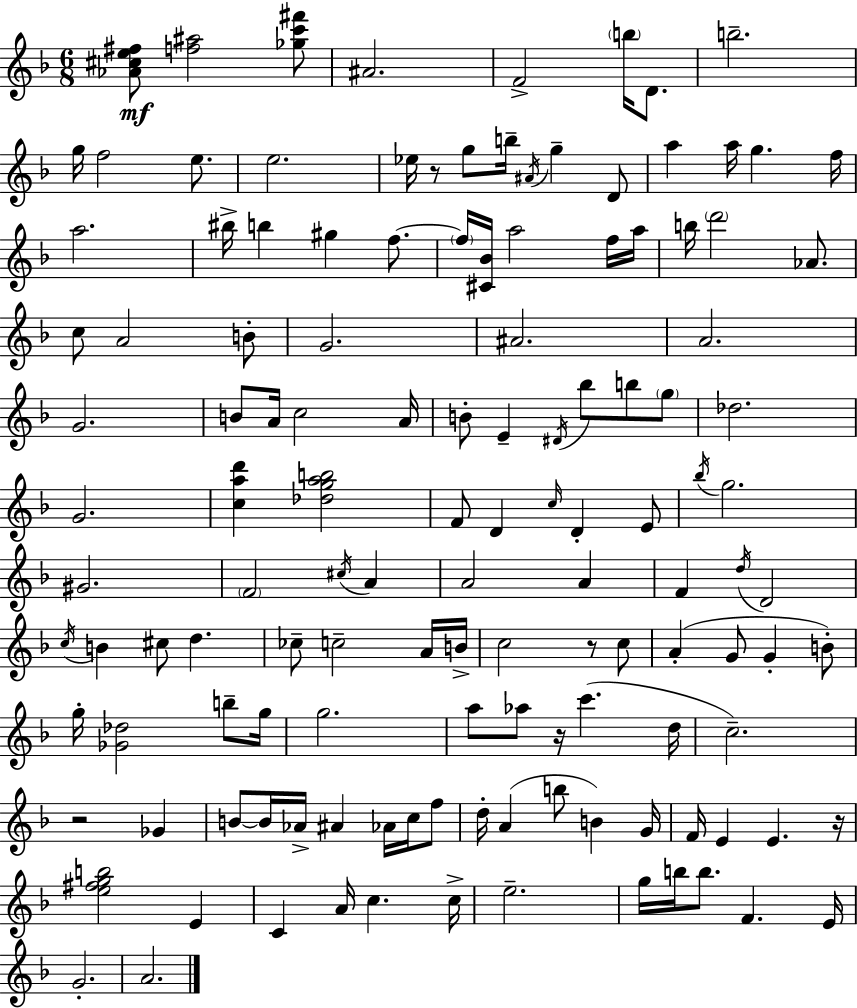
[Ab4,C#5,E5,F#5]/e [F5,A#5]/h [Gb5,C6,F#6]/e A#4/h. F4/h B5/s D4/e. B5/h. G5/s F5/h E5/e. E5/h. Eb5/s R/e G5/e B5/s {A#4/s} G5/q D4/e A5/q A5/s G5/q. F5/s A5/h. B#5/s B5/q G#5/q F5/e. F5/s [C#4,Bb4]/s A5/h F5/s A5/s B5/s D6/h Ab4/e. C5/e A4/h B4/e G4/h. A#4/h. A4/h. G4/h. B4/e A4/s C5/h A4/s B4/e E4/q {D#4/s} Bb5/e B5/e G5/e Db5/h. G4/h. [C5,A5,D6]/q [Db5,G5,A5,B5]/h F4/e D4/q {C5/s} D4/q E4/e {Bb5/s} G5/h. G#4/h. F4/h {C#5/s} A4/q A4/h A4/q F4/q {D5/s} D4/h {C5/s} B4/q C#5/e D5/q. Cb5/e C5/h A4/s B4/s C5/h R/e C5/e A4/q G4/e G4/q B4/e G5/s [Gb4,Db5]/h B5/e G5/s G5/h. A5/e Ab5/e R/s C6/q. D5/s C5/h. R/h Gb4/q B4/e B4/s Ab4/s A#4/q Ab4/s C5/s F5/e D5/s A4/q B5/e B4/q G4/s F4/s E4/q E4/q. R/s [E5,F#5,G5,B5]/h E4/q C4/q A4/s C5/q. C5/s E5/h. G5/s B5/s B5/e. F4/q. E4/s G4/h. A4/h.